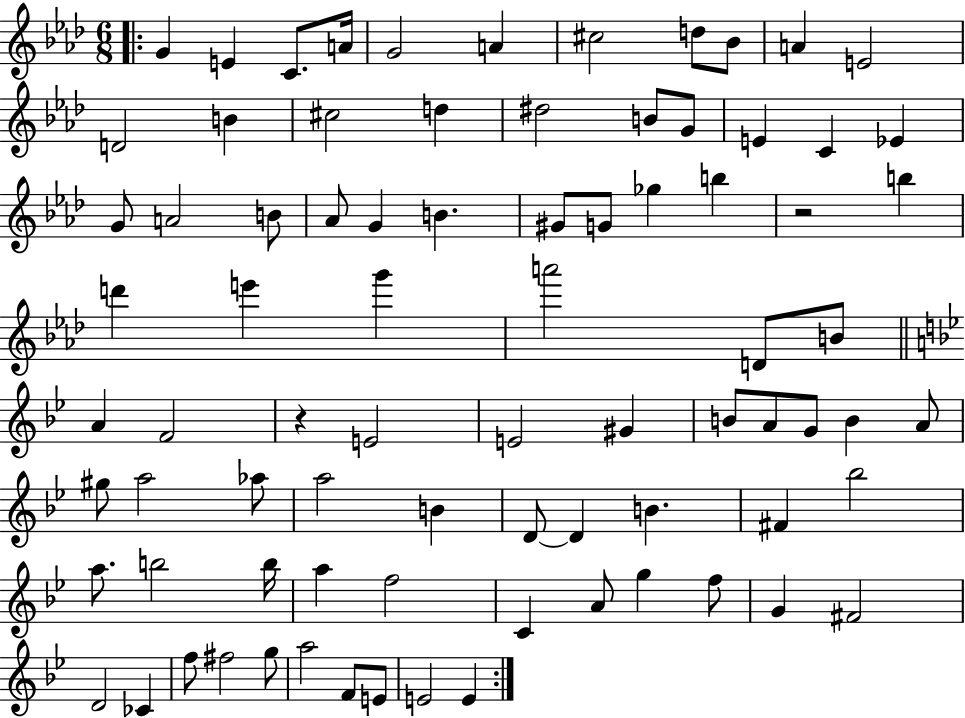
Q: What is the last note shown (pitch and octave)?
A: E4